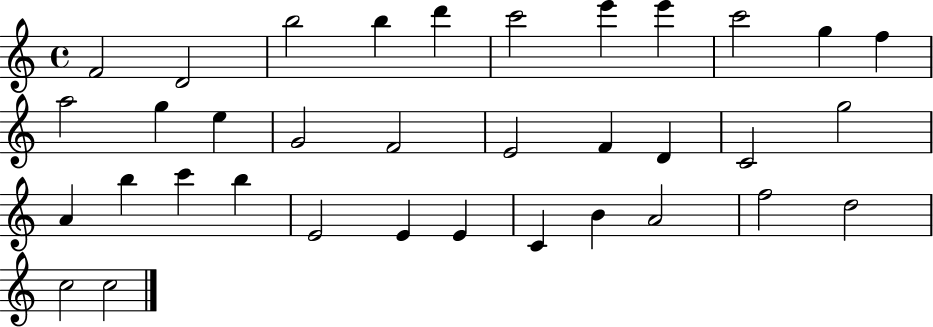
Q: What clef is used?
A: treble